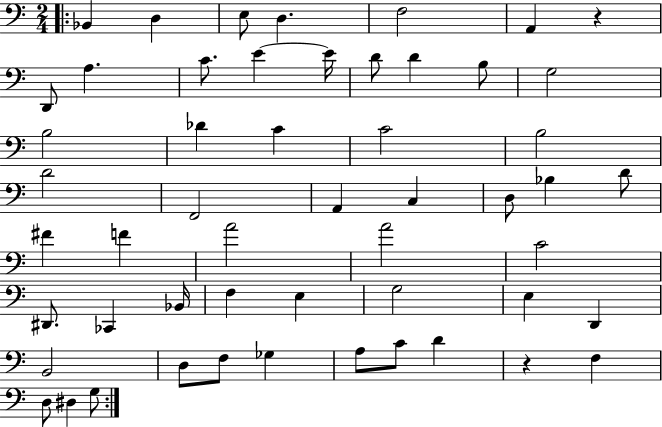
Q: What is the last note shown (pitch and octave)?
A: G3